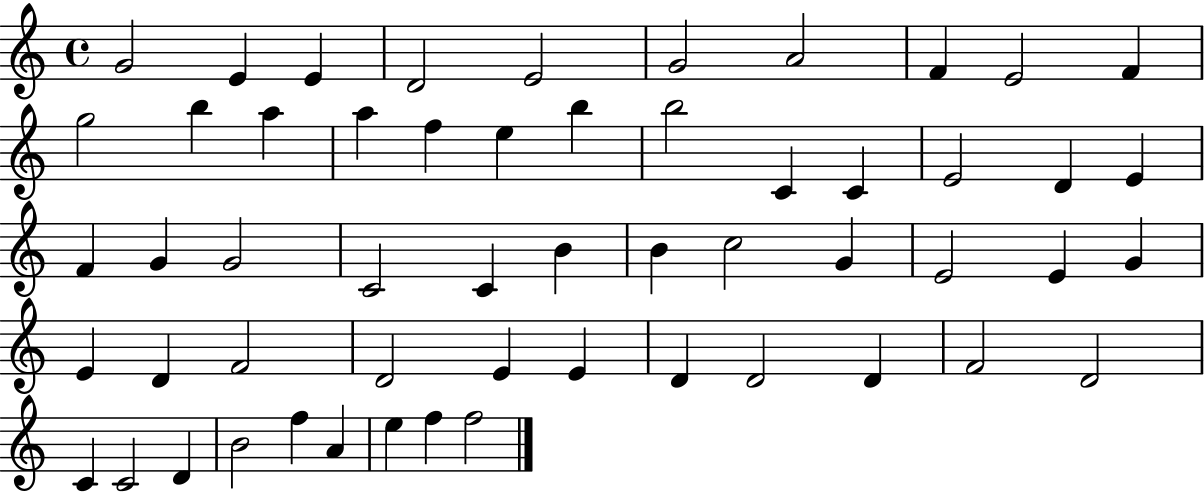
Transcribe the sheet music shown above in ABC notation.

X:1
T:
M:C
L:1/8
K:C
G4 E2 E2 | D4 E4 | G4 A4 | F2 E4 F2 |
g4 b2 a2 | a2 f2 e2 b2 | b4 C2 C2 | E4 D2 E2 |
F2 G2 G4 | C4 C2 B2 | B2 c4 G2 | E4 E2 G2 |
E2 D2 F4 | D4 E2 E2 | D2 D4 D2 | F4 D4 |
C2 C4 D2 | B4 f2 A2 | e2 f2 f4 |]